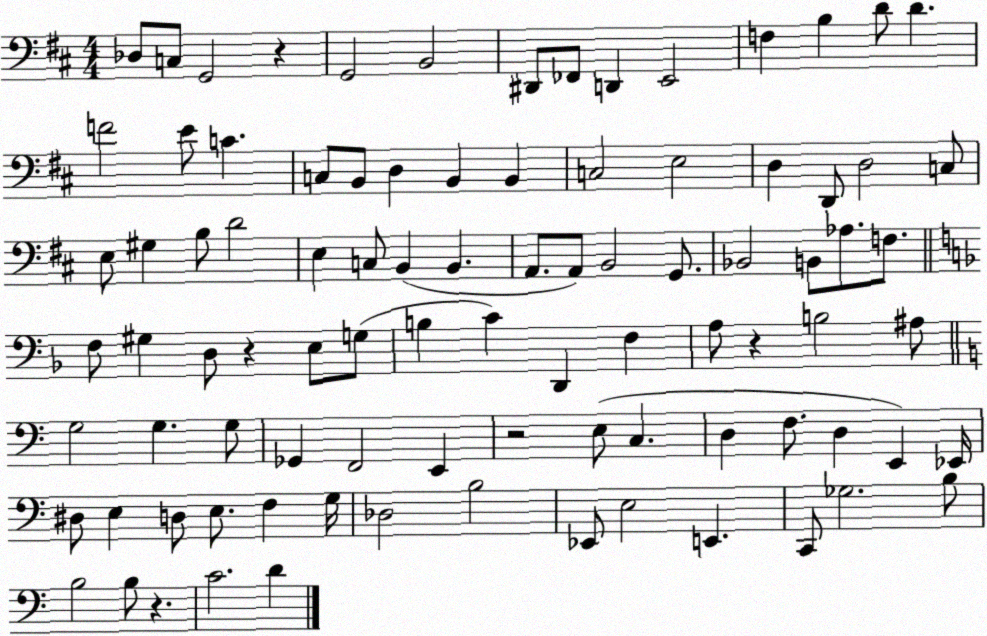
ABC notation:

X:1
T:
M:4/4
L:1/8
K:D clef=bass
_D, =C, G,,4 z2 | G,,4 B,,4 | ^D,, _F,, =D,,2 E,,4 | =F,2 B,2 D D3 |
=F4 E =C3 | =C, B,, D,2 B,,2 B,,2 | =C,4 E,4 | D,2 D,, D,4 =C, |
E, ^G,2 B, D4 | E,2 =C, (B,,2 B,,3 | A,,3/2 A,,) B,,4 G,,3/2 | _B,,4 =B,, _A,3/2 =F,3/2 ||
K:Dm clef=bass
F, ^G,2 D, z2 E, (=G, | =B,2 C2) D,,2 F,2 | A, z2 =B,4 ^A, ||
K:C clef=bass
G,4 G,3 G, | _G,,2 F,,4 E,,2 | z4 (E, C,3 | D,2 F,3/2 D,2 E,,2) _E,,/2 |
^D, E,2 =D, E,3/2 F,2 G,/2 | _D,4 B,4 | _E,, =E,4 =E,,3 | C,, _G,6 B, |
B,4 B, z3 | C6 D2 |]